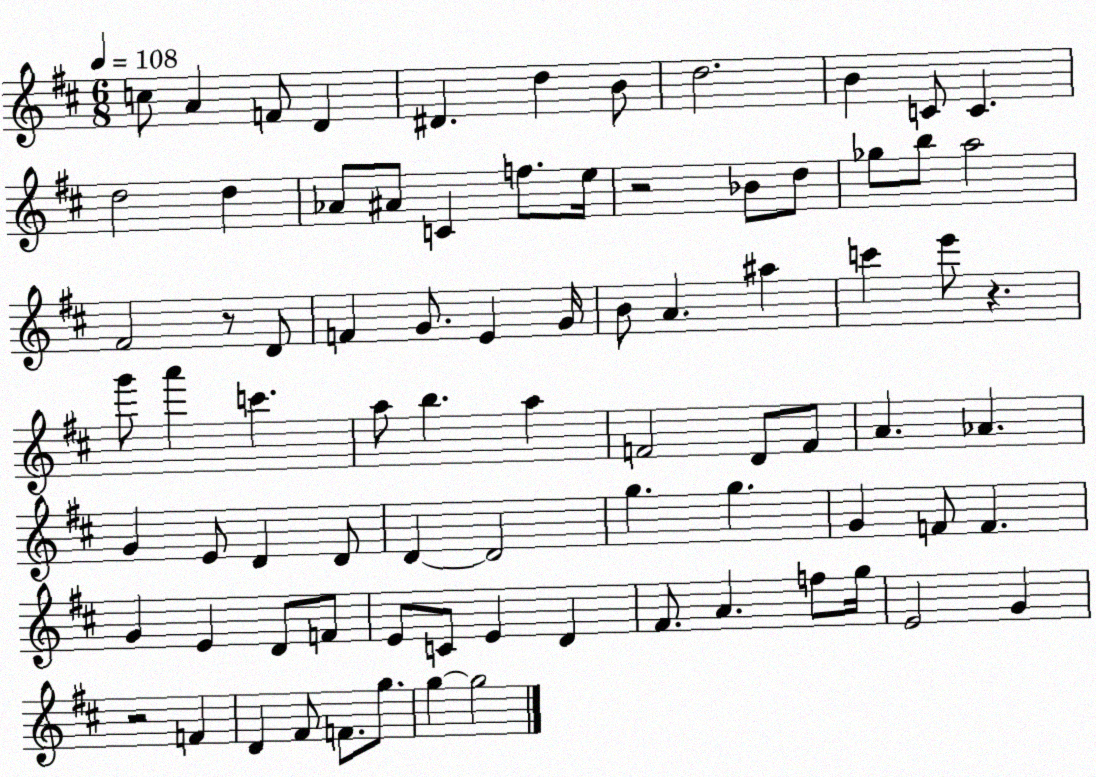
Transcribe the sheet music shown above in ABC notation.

X:1
T:
M:6/8
L:1/8
Q:1/4=108
K:D
=c A2 =F D2 | ^D3 =d2 B | d6 | B2 =C =C3 |
d4 d2 | _A ^A =C2 =f3/2 e/2 | z4 _B d | _g b a4 |
F4 z D | =F2 G3/2 E2 G/2 | B A3 ^a2 | =c'2 e' z3 |
g' a'2 =c'3 | a b3 a2 | =F4 D =F | A3 _A3 |
G2 E D2 D | D2- D4 | g3 g3 | G2 =F =F3 |
G2 E2 D =F | E =C E2 D2 | F3/2 A3 =f g/2 | E4 G2 |
z4 =F2 | D2 F =F3/2 g3/2 | g2- g4 |]